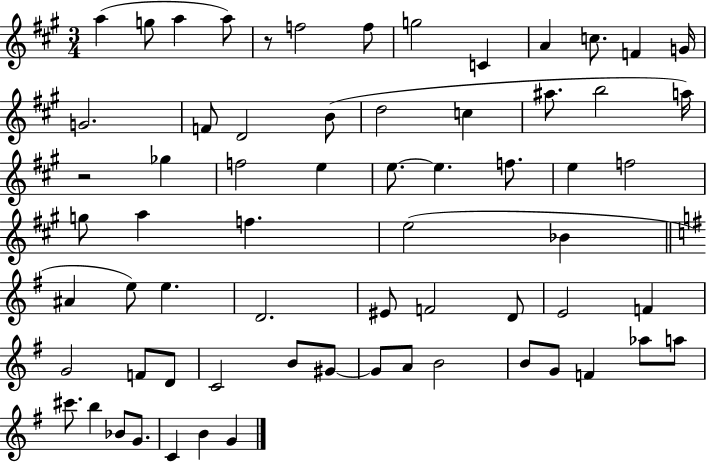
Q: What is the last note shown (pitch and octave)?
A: G4